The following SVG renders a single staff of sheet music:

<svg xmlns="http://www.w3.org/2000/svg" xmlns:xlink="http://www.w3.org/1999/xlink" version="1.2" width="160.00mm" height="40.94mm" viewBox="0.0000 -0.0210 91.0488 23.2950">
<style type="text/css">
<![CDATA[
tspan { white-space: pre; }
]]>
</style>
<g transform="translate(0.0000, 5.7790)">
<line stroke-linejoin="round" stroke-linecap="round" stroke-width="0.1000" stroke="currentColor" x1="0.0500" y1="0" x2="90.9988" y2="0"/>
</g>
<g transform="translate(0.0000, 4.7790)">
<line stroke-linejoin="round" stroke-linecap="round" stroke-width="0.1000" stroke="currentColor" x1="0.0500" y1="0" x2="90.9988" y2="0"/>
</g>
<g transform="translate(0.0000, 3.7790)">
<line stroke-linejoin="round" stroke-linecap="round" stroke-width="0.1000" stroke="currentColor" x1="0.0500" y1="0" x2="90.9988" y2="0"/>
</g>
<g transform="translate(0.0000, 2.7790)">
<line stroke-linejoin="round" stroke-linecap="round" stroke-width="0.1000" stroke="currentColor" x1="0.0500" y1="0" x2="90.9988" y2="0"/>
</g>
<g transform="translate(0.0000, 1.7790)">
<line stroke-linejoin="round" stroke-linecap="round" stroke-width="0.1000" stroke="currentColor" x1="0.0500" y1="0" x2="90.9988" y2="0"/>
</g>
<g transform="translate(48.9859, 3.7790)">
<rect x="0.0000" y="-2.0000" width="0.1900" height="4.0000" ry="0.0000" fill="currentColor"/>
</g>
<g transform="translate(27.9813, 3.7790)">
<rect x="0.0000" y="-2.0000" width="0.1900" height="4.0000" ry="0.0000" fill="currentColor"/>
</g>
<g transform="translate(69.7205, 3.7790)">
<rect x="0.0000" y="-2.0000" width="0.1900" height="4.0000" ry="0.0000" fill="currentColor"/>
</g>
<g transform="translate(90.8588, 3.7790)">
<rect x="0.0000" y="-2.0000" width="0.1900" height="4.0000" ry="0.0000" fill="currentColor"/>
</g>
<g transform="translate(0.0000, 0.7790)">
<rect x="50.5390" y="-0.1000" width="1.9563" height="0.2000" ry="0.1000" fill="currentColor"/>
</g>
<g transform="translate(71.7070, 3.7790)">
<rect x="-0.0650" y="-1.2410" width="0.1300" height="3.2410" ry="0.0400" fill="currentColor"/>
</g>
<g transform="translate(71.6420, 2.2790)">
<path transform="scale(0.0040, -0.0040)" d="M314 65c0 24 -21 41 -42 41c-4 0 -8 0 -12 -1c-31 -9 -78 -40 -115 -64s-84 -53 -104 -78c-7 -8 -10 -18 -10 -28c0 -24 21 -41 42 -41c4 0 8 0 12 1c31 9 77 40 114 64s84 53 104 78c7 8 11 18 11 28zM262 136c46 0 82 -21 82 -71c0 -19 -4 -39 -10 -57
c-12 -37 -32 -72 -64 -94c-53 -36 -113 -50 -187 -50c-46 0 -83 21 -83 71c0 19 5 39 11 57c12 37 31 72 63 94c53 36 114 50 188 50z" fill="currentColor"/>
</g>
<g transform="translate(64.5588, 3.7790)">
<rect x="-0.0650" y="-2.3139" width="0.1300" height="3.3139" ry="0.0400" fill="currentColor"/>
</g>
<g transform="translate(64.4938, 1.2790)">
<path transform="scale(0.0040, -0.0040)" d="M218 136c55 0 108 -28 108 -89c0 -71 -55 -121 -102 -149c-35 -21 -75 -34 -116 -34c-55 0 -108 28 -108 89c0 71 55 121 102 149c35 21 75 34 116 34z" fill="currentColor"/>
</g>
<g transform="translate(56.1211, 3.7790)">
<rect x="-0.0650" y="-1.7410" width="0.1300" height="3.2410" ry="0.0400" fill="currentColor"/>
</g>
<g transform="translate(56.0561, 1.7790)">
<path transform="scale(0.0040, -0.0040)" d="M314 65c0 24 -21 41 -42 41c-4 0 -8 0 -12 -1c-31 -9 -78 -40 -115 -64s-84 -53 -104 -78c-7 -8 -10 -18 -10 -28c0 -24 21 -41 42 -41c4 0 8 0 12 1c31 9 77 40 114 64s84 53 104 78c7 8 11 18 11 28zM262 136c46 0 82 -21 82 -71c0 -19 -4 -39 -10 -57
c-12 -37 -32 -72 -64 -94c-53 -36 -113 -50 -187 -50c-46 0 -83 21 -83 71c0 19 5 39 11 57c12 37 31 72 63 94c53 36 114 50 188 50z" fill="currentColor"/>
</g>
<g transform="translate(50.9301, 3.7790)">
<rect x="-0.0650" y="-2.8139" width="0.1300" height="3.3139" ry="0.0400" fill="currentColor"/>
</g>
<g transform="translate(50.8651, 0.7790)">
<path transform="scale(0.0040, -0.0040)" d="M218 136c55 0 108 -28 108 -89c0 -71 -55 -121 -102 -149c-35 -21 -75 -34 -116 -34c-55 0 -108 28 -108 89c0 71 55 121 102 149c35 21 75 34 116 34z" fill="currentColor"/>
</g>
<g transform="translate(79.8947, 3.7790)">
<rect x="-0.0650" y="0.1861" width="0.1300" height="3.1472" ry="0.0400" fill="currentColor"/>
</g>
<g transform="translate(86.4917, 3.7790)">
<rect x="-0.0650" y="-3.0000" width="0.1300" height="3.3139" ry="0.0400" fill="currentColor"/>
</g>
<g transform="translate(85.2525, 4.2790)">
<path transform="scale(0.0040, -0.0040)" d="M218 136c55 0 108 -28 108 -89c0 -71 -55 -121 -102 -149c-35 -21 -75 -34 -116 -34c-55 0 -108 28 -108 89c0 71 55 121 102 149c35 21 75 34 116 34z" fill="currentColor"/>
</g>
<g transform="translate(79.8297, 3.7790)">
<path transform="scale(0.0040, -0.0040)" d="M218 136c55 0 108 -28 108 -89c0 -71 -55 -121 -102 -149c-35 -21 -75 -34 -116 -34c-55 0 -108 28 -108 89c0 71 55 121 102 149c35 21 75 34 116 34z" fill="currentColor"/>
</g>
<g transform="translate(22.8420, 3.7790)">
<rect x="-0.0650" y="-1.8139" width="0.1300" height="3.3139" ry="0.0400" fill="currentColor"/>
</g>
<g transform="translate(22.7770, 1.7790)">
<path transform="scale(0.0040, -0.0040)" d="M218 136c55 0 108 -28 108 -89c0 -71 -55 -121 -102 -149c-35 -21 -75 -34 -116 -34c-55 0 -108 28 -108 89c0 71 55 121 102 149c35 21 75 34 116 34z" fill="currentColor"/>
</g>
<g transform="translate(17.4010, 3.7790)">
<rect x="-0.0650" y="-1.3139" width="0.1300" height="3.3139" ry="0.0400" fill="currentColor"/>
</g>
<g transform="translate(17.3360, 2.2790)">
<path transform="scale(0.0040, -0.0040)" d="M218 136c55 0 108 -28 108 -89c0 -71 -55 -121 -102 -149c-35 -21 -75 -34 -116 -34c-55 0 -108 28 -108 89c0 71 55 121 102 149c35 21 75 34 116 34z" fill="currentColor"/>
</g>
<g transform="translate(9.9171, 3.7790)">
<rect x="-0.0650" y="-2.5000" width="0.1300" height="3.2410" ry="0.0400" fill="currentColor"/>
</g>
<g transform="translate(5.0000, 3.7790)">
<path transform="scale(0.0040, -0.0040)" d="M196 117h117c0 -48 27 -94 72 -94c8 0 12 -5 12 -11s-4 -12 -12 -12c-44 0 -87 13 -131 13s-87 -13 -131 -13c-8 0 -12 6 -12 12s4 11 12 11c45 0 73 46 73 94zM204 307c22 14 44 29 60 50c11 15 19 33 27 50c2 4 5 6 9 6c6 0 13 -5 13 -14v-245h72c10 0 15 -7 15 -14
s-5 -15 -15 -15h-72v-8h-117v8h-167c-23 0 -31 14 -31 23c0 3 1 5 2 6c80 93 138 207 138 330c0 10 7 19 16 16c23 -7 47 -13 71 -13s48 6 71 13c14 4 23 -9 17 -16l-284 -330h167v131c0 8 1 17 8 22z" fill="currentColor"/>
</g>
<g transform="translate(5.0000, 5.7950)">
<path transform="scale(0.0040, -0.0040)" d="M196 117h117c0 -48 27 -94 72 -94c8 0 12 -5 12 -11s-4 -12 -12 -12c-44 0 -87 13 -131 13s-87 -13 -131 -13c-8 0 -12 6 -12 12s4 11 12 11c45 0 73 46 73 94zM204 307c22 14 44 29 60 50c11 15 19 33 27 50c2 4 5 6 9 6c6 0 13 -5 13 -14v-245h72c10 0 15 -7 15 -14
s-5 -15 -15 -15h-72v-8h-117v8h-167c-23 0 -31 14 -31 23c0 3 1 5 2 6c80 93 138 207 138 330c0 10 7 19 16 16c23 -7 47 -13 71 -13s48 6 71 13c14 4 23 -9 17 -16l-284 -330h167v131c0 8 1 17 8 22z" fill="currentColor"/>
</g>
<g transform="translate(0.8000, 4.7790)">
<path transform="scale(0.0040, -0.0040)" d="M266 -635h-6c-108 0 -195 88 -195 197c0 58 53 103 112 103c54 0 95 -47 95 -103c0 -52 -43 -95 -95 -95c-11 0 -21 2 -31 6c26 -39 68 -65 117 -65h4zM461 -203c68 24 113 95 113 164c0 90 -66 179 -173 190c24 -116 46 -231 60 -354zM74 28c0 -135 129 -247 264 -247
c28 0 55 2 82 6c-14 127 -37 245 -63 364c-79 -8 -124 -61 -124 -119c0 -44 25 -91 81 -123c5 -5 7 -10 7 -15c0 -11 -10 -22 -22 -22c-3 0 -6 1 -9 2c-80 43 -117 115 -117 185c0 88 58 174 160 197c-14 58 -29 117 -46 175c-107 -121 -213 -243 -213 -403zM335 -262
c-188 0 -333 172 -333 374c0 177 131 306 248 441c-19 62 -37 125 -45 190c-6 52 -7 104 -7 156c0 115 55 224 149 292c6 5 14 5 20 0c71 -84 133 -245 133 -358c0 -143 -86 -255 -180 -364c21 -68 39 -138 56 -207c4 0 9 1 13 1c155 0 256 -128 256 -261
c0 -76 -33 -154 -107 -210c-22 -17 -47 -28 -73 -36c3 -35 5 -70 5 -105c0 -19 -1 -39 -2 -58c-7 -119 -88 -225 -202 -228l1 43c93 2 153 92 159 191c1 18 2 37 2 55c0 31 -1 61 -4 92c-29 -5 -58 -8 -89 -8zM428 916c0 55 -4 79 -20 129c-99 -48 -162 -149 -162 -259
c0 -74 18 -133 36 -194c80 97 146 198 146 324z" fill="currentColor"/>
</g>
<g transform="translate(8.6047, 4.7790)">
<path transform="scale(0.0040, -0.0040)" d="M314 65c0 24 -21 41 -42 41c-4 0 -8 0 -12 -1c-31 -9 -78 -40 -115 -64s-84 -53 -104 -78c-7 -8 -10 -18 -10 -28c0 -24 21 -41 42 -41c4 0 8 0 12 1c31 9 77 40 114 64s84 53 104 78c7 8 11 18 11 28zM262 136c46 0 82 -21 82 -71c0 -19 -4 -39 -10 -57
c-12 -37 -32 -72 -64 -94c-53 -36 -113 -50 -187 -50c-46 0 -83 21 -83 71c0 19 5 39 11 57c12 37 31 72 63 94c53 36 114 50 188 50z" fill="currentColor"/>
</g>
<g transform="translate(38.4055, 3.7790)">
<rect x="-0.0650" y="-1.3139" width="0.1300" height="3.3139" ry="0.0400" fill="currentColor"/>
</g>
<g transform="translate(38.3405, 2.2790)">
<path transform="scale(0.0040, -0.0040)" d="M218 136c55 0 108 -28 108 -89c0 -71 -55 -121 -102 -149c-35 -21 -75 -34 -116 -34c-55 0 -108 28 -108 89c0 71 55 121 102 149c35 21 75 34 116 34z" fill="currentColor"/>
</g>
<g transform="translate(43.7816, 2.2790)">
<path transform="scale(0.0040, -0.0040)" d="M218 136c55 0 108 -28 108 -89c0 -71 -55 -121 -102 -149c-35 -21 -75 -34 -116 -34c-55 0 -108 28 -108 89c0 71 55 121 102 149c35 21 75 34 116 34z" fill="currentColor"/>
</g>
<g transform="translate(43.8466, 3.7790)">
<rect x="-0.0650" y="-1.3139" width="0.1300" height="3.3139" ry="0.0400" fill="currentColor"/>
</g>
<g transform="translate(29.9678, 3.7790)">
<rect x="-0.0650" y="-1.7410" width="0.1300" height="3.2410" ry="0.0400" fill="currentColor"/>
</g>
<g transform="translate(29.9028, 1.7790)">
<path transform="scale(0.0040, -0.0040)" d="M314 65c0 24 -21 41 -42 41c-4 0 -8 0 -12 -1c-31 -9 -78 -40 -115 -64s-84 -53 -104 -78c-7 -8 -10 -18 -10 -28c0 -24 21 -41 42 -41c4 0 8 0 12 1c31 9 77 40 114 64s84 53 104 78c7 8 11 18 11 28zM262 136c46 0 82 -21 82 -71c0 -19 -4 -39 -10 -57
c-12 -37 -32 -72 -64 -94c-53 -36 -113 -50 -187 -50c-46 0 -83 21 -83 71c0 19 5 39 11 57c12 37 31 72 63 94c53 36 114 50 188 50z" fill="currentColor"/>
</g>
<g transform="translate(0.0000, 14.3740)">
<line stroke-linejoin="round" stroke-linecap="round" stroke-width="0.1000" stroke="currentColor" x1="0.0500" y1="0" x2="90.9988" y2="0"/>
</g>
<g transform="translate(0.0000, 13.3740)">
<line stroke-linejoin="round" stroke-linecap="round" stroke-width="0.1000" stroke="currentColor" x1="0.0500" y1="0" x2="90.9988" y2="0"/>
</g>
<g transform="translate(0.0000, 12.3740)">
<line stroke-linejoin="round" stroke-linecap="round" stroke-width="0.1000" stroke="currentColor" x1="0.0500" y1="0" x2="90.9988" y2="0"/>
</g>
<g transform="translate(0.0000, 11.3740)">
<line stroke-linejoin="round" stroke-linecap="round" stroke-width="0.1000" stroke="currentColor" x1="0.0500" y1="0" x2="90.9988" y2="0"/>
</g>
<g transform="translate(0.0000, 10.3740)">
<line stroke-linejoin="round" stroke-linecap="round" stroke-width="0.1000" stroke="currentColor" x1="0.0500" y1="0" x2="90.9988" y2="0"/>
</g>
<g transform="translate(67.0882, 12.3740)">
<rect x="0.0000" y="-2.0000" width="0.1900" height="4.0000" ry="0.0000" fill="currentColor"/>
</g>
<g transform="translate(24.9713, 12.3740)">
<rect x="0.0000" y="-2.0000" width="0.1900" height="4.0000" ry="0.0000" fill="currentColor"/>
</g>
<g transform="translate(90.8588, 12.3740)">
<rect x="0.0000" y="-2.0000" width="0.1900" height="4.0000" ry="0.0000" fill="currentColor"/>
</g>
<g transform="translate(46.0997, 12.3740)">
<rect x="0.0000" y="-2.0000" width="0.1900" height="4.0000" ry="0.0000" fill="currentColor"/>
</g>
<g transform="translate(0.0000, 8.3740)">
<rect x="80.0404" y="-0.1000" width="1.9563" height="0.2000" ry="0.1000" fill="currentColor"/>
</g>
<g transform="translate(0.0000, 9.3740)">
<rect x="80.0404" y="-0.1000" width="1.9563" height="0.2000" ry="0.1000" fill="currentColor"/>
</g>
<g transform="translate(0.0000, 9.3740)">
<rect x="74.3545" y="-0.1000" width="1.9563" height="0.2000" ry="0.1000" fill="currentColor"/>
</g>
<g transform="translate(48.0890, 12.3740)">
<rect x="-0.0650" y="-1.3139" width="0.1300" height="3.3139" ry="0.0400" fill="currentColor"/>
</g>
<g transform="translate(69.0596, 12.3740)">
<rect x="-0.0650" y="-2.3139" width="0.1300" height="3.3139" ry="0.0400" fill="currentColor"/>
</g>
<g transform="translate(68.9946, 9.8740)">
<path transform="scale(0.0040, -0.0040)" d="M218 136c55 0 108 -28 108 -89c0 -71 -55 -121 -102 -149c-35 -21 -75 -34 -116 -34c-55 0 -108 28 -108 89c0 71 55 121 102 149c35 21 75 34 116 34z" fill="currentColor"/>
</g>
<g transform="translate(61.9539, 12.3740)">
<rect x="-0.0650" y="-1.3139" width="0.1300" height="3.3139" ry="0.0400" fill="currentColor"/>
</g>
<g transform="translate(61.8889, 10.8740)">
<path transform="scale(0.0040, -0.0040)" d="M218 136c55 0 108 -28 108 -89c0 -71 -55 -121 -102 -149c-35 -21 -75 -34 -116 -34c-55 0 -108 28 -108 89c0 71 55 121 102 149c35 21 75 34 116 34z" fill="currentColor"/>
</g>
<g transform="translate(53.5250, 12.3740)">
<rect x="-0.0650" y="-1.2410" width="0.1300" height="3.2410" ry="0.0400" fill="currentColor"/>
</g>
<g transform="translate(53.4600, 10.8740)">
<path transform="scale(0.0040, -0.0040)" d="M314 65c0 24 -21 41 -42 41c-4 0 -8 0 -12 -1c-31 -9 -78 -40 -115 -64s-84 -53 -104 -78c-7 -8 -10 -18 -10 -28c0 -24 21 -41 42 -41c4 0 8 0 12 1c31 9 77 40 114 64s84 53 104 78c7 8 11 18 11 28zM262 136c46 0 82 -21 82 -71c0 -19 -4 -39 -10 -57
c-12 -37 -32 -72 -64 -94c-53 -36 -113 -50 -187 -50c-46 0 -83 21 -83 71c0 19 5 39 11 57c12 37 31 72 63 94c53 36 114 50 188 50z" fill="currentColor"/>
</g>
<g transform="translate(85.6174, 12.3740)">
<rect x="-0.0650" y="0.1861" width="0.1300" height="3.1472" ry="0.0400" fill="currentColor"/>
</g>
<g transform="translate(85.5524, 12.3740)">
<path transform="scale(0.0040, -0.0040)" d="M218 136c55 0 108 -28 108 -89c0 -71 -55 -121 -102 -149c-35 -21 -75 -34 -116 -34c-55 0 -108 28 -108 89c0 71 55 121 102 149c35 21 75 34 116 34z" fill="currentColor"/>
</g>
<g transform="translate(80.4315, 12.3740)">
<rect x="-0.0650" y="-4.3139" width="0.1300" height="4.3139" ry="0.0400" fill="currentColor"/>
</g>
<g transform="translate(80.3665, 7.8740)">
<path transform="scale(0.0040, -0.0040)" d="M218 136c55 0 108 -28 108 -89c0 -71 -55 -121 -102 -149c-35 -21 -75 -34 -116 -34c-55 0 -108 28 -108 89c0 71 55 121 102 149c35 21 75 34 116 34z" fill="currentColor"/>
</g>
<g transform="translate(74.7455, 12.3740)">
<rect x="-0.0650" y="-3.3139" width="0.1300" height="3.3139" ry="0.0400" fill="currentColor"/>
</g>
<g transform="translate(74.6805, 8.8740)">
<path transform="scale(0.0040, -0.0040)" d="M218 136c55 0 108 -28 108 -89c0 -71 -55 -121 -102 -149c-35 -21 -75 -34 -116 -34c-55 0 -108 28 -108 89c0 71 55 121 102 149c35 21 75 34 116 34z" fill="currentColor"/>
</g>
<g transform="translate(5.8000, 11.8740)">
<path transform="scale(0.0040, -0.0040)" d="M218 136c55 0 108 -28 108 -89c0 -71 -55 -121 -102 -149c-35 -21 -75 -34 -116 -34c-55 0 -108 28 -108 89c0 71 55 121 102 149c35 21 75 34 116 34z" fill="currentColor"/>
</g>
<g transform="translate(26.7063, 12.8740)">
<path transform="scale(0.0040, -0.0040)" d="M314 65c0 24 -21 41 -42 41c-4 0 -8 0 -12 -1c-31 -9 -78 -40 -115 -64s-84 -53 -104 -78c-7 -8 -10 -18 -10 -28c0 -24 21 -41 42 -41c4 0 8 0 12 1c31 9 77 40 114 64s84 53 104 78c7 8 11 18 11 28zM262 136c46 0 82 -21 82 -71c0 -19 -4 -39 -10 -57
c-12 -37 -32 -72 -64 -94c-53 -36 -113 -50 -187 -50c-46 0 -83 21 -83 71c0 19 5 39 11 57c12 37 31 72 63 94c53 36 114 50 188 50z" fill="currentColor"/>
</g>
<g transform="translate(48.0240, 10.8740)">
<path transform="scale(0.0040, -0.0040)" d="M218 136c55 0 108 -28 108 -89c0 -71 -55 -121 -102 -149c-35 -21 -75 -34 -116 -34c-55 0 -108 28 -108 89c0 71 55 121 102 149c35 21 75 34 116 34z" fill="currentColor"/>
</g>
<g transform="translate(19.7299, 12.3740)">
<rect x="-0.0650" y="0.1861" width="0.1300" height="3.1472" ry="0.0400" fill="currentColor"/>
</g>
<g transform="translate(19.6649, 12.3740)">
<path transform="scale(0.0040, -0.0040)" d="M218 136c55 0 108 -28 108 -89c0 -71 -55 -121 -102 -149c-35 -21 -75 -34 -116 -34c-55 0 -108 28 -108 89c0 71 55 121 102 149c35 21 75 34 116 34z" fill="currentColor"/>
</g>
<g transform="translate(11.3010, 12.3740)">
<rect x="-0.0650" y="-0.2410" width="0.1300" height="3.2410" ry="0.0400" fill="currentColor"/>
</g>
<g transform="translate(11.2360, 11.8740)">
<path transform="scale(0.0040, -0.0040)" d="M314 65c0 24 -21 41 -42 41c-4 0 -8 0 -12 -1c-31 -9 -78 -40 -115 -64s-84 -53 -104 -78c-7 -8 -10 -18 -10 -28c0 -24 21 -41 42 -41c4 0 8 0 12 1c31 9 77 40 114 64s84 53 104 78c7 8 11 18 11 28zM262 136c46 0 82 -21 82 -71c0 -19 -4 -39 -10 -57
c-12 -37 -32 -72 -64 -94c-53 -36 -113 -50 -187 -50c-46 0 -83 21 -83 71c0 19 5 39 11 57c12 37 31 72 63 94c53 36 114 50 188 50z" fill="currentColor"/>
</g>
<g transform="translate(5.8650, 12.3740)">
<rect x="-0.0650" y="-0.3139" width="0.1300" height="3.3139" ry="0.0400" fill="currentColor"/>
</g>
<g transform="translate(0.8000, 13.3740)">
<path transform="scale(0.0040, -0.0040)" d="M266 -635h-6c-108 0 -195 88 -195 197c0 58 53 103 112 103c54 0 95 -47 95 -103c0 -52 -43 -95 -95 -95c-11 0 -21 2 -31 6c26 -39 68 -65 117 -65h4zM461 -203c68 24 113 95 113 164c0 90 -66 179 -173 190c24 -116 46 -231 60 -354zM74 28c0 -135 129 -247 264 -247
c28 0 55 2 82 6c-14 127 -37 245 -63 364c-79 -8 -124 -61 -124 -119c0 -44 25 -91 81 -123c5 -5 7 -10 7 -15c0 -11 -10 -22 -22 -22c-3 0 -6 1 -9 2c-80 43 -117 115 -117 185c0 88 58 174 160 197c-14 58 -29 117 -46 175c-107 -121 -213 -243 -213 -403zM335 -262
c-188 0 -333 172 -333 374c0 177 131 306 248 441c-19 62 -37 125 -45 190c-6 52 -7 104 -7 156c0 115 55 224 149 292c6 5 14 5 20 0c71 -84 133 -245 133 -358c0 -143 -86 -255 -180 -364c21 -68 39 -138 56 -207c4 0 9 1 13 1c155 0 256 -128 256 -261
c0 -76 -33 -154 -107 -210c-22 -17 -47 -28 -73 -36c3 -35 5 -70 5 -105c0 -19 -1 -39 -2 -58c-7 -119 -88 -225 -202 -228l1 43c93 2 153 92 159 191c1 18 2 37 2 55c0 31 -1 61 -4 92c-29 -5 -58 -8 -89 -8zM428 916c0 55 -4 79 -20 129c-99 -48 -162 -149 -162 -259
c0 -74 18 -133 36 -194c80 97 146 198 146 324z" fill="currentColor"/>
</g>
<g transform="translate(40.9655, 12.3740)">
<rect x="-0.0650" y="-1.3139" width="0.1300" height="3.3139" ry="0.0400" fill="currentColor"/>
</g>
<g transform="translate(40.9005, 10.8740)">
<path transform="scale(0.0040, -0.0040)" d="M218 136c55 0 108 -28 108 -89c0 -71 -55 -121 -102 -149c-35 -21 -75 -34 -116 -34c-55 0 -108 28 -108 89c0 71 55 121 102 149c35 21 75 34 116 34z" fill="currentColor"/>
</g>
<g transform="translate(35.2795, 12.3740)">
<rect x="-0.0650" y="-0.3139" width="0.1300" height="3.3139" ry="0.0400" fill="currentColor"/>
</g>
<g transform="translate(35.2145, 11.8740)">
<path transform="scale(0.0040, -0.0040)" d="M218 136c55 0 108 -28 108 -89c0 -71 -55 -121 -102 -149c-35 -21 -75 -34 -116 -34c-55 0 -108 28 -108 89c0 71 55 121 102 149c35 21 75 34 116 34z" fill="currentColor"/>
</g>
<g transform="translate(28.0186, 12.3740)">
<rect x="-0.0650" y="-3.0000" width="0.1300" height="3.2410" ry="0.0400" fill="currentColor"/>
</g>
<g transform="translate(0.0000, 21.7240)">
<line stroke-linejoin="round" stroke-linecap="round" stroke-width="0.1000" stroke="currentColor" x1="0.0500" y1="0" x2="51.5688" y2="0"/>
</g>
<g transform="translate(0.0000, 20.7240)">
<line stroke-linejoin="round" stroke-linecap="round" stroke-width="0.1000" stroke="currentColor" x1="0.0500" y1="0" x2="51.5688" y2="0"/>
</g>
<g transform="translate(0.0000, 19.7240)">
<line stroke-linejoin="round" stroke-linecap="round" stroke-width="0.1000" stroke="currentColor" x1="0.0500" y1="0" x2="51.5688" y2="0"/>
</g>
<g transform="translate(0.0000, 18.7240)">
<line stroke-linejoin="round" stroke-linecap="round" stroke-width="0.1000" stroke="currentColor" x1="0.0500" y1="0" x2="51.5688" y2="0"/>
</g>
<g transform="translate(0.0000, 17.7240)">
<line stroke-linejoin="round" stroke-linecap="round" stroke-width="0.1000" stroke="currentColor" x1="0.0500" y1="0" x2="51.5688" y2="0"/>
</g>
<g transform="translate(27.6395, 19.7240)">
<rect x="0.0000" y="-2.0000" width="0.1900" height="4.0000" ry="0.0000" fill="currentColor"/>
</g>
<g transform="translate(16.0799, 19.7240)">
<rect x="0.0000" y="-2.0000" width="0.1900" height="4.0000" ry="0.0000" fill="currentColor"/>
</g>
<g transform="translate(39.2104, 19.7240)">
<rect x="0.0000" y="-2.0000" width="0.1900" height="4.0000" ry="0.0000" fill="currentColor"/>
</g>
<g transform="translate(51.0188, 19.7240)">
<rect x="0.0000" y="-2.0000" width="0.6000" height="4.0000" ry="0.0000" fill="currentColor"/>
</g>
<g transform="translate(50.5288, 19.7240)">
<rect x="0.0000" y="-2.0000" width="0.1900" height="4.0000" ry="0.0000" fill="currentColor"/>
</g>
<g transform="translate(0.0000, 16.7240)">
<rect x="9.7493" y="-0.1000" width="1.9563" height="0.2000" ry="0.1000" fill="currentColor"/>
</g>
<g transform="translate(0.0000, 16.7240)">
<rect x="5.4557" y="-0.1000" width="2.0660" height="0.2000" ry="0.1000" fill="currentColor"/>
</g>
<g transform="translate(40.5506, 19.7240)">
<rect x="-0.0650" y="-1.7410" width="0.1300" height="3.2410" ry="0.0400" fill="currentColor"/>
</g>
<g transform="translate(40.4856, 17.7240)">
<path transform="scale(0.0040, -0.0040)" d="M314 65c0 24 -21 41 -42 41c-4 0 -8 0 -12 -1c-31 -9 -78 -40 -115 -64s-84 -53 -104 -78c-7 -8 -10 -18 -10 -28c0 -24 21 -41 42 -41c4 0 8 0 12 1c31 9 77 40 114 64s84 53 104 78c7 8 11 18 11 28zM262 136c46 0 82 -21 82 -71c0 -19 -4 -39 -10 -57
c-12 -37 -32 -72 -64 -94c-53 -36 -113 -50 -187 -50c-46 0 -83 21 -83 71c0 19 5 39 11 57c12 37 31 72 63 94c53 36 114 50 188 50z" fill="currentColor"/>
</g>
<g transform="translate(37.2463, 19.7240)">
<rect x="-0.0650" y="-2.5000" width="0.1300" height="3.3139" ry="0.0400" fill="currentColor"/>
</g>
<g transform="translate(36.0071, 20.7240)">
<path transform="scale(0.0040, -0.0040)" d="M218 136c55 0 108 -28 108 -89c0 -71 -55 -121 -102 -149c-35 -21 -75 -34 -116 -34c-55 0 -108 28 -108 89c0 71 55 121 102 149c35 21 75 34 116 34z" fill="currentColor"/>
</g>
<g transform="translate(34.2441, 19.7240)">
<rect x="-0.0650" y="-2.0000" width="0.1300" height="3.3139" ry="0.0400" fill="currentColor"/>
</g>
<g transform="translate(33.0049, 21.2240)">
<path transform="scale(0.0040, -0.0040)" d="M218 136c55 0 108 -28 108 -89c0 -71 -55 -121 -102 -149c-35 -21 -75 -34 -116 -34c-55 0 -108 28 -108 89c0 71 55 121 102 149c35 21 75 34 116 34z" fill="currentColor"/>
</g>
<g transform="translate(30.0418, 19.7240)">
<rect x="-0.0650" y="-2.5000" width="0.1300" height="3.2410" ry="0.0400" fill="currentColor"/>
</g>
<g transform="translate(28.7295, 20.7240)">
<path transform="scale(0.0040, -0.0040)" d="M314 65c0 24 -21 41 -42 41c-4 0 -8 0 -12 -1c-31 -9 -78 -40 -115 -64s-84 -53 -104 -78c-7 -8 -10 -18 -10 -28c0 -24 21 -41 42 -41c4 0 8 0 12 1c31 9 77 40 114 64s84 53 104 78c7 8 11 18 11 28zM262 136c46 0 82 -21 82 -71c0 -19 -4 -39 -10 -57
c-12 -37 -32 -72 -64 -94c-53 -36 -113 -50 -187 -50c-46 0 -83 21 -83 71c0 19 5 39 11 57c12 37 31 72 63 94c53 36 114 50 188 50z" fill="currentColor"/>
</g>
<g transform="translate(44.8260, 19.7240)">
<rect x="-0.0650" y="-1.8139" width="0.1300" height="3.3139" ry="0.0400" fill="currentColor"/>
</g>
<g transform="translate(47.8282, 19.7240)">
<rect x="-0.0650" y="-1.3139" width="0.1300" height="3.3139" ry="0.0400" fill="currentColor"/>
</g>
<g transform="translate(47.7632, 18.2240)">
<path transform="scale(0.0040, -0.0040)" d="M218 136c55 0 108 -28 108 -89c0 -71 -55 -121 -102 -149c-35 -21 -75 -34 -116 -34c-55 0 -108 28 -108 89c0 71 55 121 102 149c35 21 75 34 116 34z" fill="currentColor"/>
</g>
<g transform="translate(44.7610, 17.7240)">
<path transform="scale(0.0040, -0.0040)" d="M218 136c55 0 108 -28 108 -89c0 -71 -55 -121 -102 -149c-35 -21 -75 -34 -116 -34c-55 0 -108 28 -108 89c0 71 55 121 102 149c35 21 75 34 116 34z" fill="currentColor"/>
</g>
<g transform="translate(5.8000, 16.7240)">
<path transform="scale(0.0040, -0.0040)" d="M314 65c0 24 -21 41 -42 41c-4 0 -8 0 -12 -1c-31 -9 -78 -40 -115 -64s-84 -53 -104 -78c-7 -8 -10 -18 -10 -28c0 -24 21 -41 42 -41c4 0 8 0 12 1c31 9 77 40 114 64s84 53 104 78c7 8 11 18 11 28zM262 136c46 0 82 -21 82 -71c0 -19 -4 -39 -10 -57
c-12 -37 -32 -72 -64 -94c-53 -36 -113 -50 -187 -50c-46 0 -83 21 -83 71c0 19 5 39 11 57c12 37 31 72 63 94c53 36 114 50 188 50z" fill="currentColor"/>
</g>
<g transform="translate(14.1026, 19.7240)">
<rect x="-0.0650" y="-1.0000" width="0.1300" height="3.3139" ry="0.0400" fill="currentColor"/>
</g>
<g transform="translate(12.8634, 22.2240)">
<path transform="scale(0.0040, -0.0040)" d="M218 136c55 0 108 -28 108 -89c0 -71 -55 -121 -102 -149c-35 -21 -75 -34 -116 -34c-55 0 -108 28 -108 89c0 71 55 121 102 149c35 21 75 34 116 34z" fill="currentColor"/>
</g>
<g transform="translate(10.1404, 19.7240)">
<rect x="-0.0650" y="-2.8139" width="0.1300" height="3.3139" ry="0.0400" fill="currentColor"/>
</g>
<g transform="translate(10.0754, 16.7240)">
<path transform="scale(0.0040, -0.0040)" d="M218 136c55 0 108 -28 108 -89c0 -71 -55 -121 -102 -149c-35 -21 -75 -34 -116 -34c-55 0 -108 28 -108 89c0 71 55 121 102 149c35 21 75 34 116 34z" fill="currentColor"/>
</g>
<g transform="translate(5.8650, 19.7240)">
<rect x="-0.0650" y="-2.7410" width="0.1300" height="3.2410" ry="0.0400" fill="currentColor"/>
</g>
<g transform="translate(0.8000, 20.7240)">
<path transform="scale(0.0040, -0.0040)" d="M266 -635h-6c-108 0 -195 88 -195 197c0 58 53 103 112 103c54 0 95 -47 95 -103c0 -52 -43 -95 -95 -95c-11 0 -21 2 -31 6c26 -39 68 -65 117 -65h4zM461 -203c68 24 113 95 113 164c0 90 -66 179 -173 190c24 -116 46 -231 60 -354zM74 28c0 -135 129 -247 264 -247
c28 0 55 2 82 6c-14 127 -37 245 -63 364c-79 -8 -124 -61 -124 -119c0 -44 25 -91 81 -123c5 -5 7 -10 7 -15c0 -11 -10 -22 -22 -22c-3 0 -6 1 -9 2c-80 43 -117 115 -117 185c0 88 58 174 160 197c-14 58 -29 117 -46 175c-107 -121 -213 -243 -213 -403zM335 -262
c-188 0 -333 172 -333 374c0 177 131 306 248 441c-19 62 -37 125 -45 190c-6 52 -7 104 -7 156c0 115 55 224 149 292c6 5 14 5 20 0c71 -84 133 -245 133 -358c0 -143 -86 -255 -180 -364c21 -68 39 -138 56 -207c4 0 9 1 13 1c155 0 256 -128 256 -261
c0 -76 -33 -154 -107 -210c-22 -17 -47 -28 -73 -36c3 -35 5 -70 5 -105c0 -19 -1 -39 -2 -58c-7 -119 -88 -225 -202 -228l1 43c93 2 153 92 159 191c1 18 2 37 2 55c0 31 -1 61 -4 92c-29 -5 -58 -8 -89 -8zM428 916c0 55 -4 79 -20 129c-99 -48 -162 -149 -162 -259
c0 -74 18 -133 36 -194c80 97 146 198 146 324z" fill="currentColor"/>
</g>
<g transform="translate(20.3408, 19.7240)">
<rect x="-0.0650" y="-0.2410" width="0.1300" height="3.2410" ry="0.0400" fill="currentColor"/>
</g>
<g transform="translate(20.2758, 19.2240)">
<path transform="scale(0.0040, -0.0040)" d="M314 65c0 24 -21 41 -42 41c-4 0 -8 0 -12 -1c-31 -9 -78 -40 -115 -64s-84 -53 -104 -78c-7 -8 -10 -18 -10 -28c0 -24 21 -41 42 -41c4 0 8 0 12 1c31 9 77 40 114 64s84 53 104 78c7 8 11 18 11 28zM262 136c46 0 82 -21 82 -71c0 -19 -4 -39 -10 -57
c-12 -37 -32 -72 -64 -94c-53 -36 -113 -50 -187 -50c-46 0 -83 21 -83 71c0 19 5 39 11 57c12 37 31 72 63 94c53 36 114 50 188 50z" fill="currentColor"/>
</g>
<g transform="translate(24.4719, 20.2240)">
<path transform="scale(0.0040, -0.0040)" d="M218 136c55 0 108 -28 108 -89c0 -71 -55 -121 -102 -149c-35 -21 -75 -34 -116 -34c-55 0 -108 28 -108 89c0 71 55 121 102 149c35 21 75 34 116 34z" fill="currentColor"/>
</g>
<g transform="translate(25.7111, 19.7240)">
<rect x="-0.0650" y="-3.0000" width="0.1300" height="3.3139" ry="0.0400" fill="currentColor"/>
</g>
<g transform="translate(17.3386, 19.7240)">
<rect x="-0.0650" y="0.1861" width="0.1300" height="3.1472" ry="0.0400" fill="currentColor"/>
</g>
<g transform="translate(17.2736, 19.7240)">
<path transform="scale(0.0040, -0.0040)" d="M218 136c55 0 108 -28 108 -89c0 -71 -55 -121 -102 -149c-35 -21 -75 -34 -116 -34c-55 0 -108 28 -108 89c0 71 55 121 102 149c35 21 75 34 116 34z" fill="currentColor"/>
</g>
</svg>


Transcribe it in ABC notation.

X:1
T:
M:4/4
L:1/8
K:C
G4 e2 f2 | f4 e2 e2 | a2 f4 g2 | e4 B2 A2 |
c2 c4 B2 | A4 c2 e2 | e2 e4 e2 | g2 b2 d'2 B2 |
a4 a2 D2 | B2 c4 A2 | G4 F2 G2 | f4 f2 e2 |]